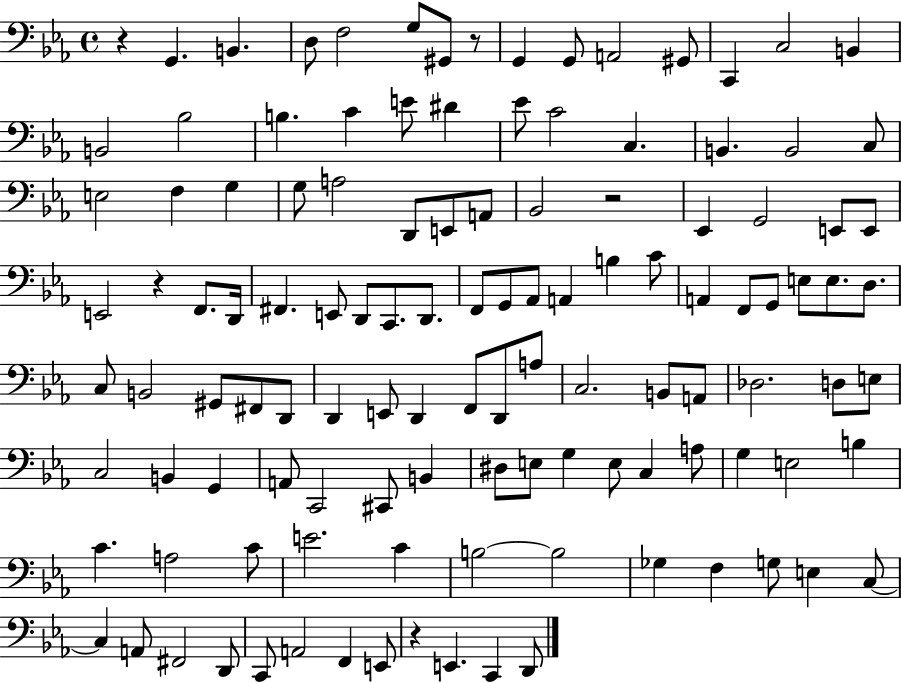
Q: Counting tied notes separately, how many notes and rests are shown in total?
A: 119